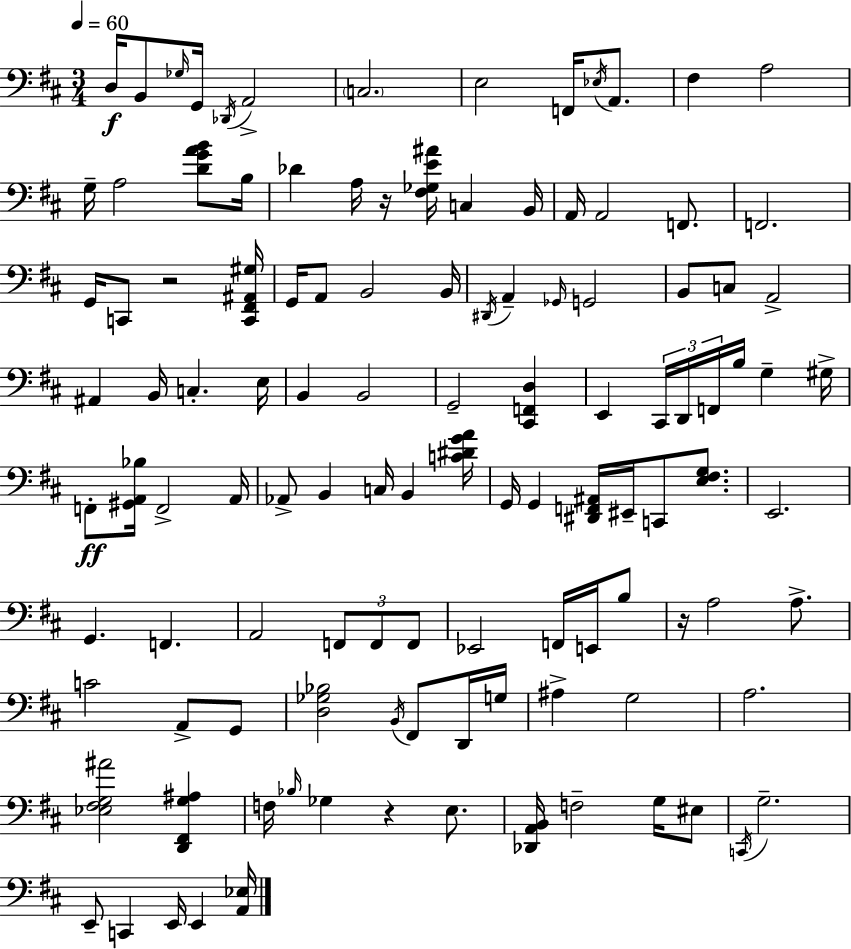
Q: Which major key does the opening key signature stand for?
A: D major